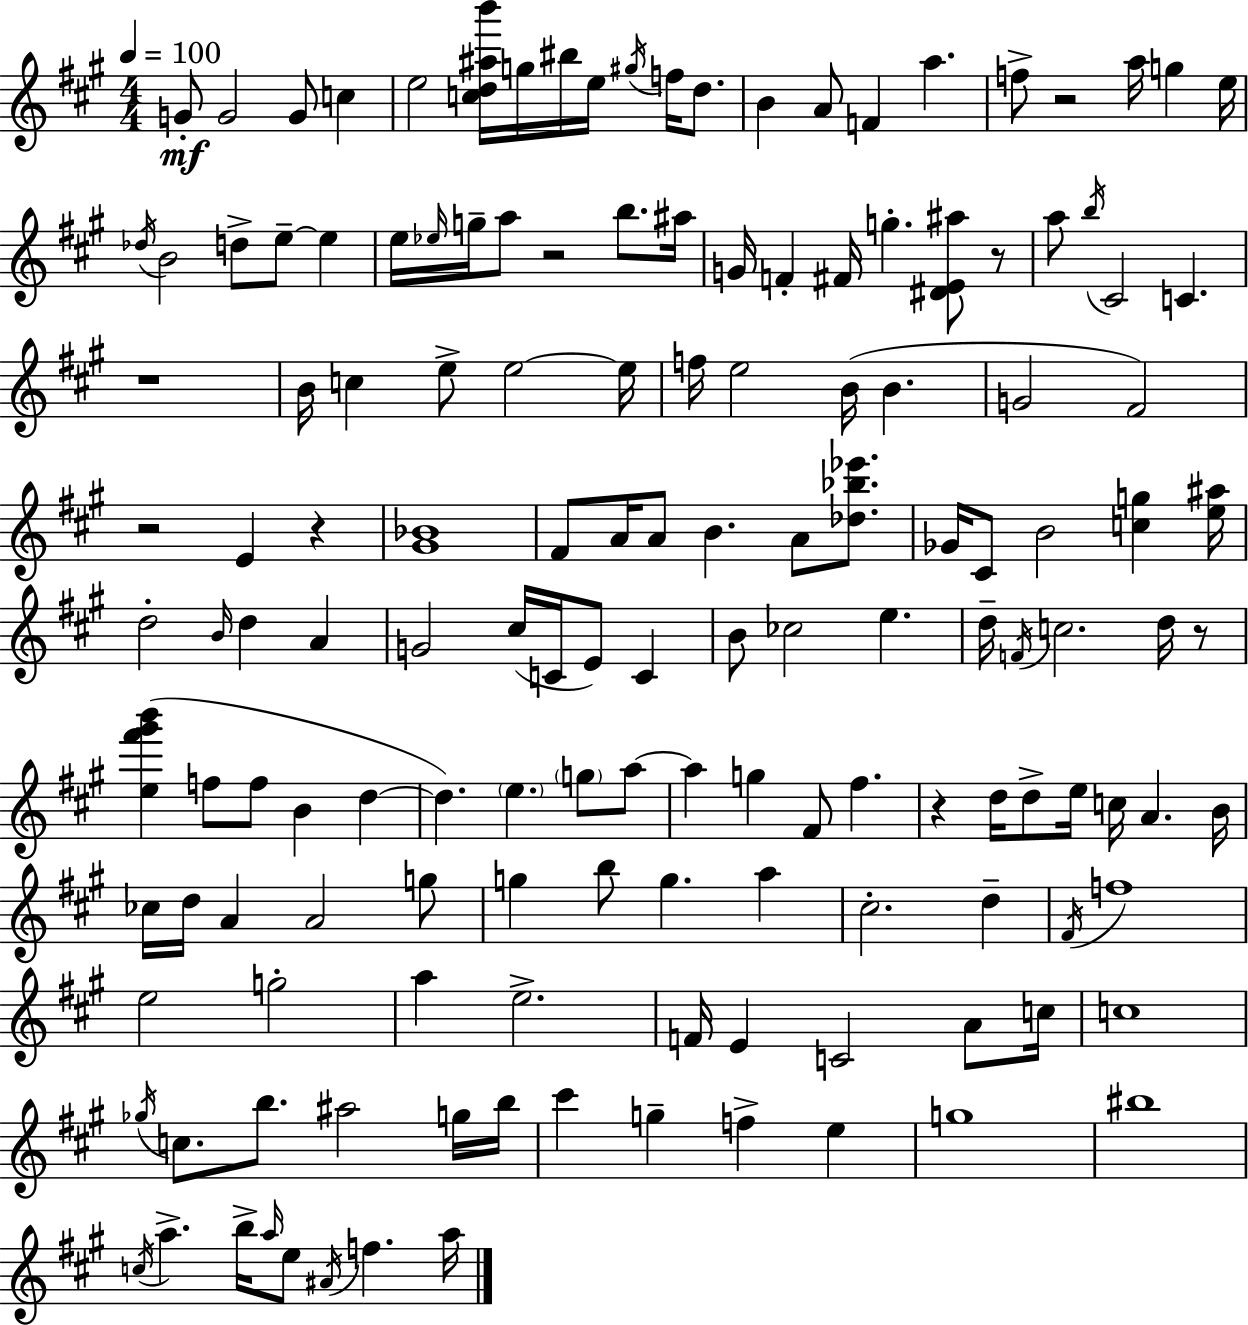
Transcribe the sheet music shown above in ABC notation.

X:1
T:
M:4/4
L:1/8
Q:1/4=100
K:A
!mf!.=G =G4 =G =c2 | e4 [=cd^ab']/2 =g/2 ^b/2 e/2 {/^g/2} =f/2 d3/2 | B2 A =F2 a3 | !accent!=f z4 a/2 =g2 e/2 |
{/_d/2} B4 !accent!=d !tenuto!e- e2 | e/2 {_e/2} !tenuto!=g/2 a z4 b3/2 ^a/2 | =G/2 .=F2 ^F/2 .=g3 [^DE^a] z | a {/b/2} C4 =C3 |
z8 | B/2 =c2 !accent!e e4- e/2 | =f/2 e4 (B/2 B3 | =G4 F4) |
z4 E2 z2 | [G_B]8 | F A/2 A B3 A [_d_b_e']3/2 | _G/2 C B4 [=c=g]2 [e^a]/2 |
.d4 {B/2} d2 A2 | =G4 (c/2 =C/2 E) =C2 | B _c4 e3 | !tenuto!d/2 {/=F/2} =c6 d/2 z |
([ef'g'b']2 =f =f B2 d2- | d3) e3 =g a- | a2 =g2 F f3 | z2 d/2 !accent!d e/2 =c/2 A3 B/2 |
_c/2 d/2 A2 A4 =g | =g2 b =g3 a2 | .c6 !tenuto!d2 | {/F/2} =f8 |
e4 .=g4 | a2 !accent!e6 | =F/2 E2 =C4 A =c/2 | =c8 |
{/_g/2} =c3/2 b3/2 ^a4 =g/2 b/2 | c'2 !tenuto!=g2 !accent!=f2 e2 | =g8 | ^b8 |
{/=c/2} !accent!a3 !accent!b/2 {a/2} e {/^A/2} =f3 =a/2 |]